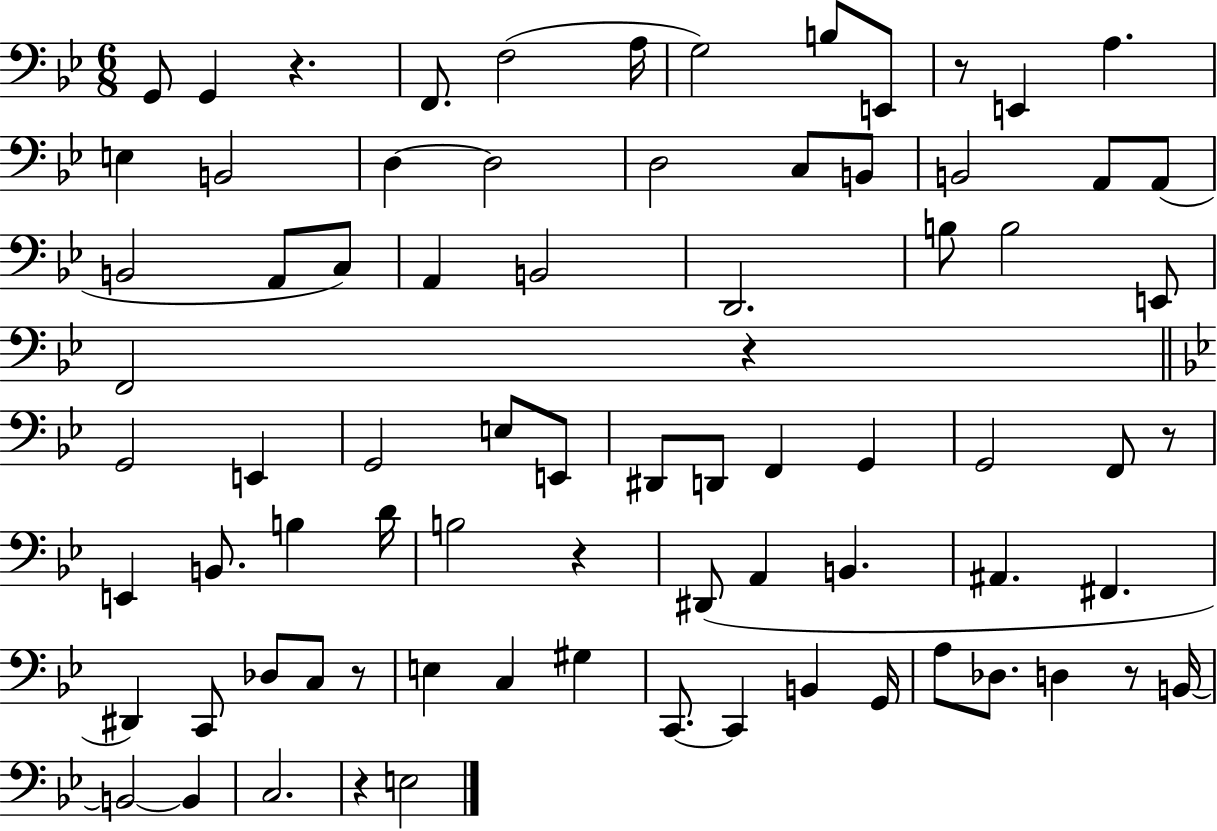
{
  \clef bass
  \numericTimeSignature
  \time 6/8
  \key bes \major
  g,8 g,4 r4. | f,8. f2( a16 | g2) b8 e,8 | r8 e,4 a4. | \break e4 b,2 | d4~ d2 | d2 c8 b,8 | b,2 a,8 a,8( | \break b,2 a,8 c8) | a,4 b,2 | d,2. | b8 b2 e,8 | \break f,2 r4 | \bar "||" \break \key bes \major g,2 e,4 | g,2 e8 e,8 | dis,8 d,8 f,4 g,4 | g,2 f,8 r8 | \break e,4 b,8. b4 d'16 | b2 r4 | dis,8( a,4 b,4. | ais,4. fis,4. | \break dis,4) c,8 des8 c8 r8 | e4 c4 gis4 | c,8.~ c,4 b,4 g,16 | a8 des8. d4 r8 b,16~ | \break b,2~ b,4 | c2. | r4 e2 | \bar "|."
}